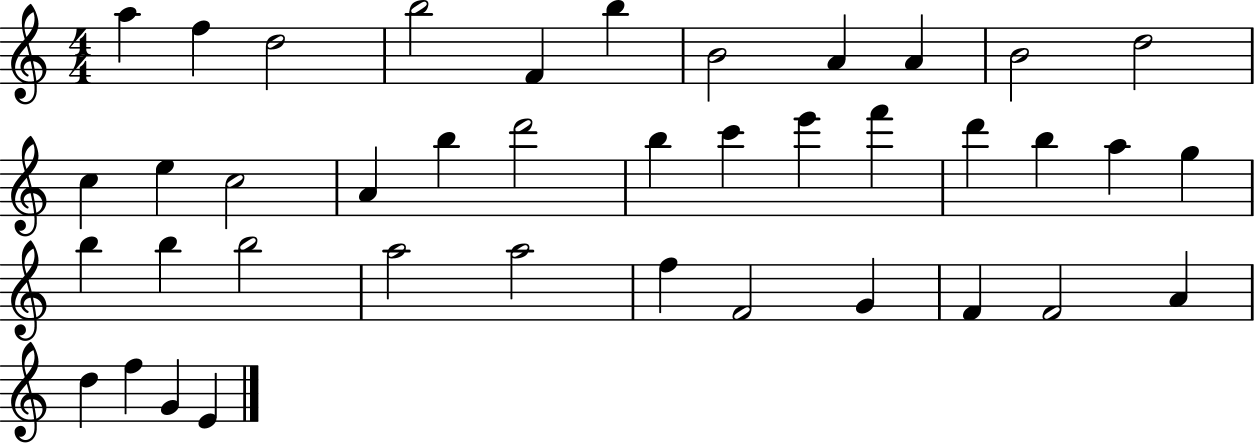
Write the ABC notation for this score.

X:1
T:
M:4/4
L:1/8
K:C
a2 f2 d4 | b4 F2 b2 | B4 A2 A2 | B4 d4 |
c2 e2 c4 | A2 b2 d'4 | b2 c'2 e'2 f'2 | d'2 b2 a2 g2 |
b2 b2 b4 | a4 a4 | f2 F4 G2 | F2 F4 A2 |
d2 f2 G2 E2 |]